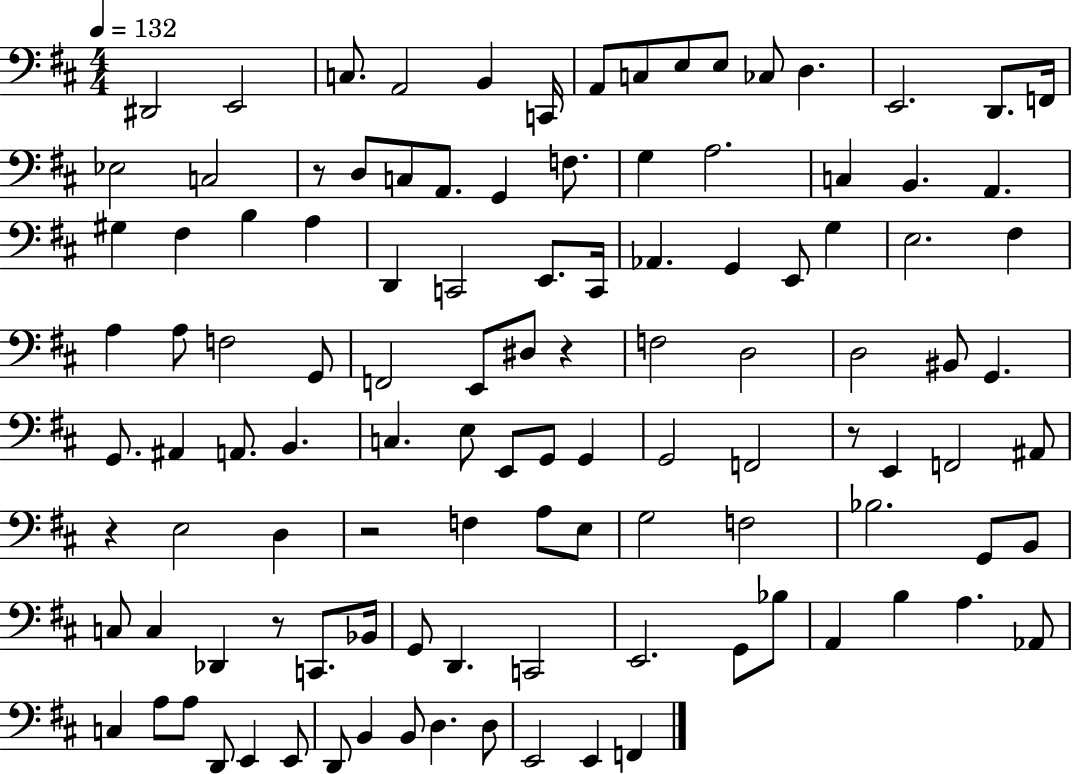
D#2/h E2/h C3/e. A2/h B2/q C2/s A2/e C3/e E3/e E3/e Cb3/e D3/q. E2/h. D2/e. F2/s Eb3/h C3/h R/e D3/e C3/e A2/e. G2/q F3/e. G3/q A3/h. C3/q B2/q. A2/q. G#3/q F#3/q B3/q A3/q D2/q C2/h E2/e. C2/s Ab2/q. G2/q E2/e G3/q E3/h. F#3/q A3/q A3/e F3/h G2/e F2/h E2/e D#3/e R/q F3/h D3/h D3/h B#2/e G2/q. G2/e. A#2/q A2/e. B2/q. C3/q. E3/e E2/e G2/e G2/q G2/h F2/h R/e E2/q F2/h A#2/e R/q E3/h D3/q R/h F3/q A3/e E3/e G3/h F3/h Bb3/h. G2/e B2/e C3/e C3/q Db2/q R/e C2/e. Bb2/s G2/e D2/q. C2/h E2/h. G2/e Bb3/e A2/q B3/q A3/q. Ab2/e C3/q A3/e A3/e D2/e E2/q E2/e D2/e B2/q B2/e D3/q. D3/e E2/h E2/q F2/q